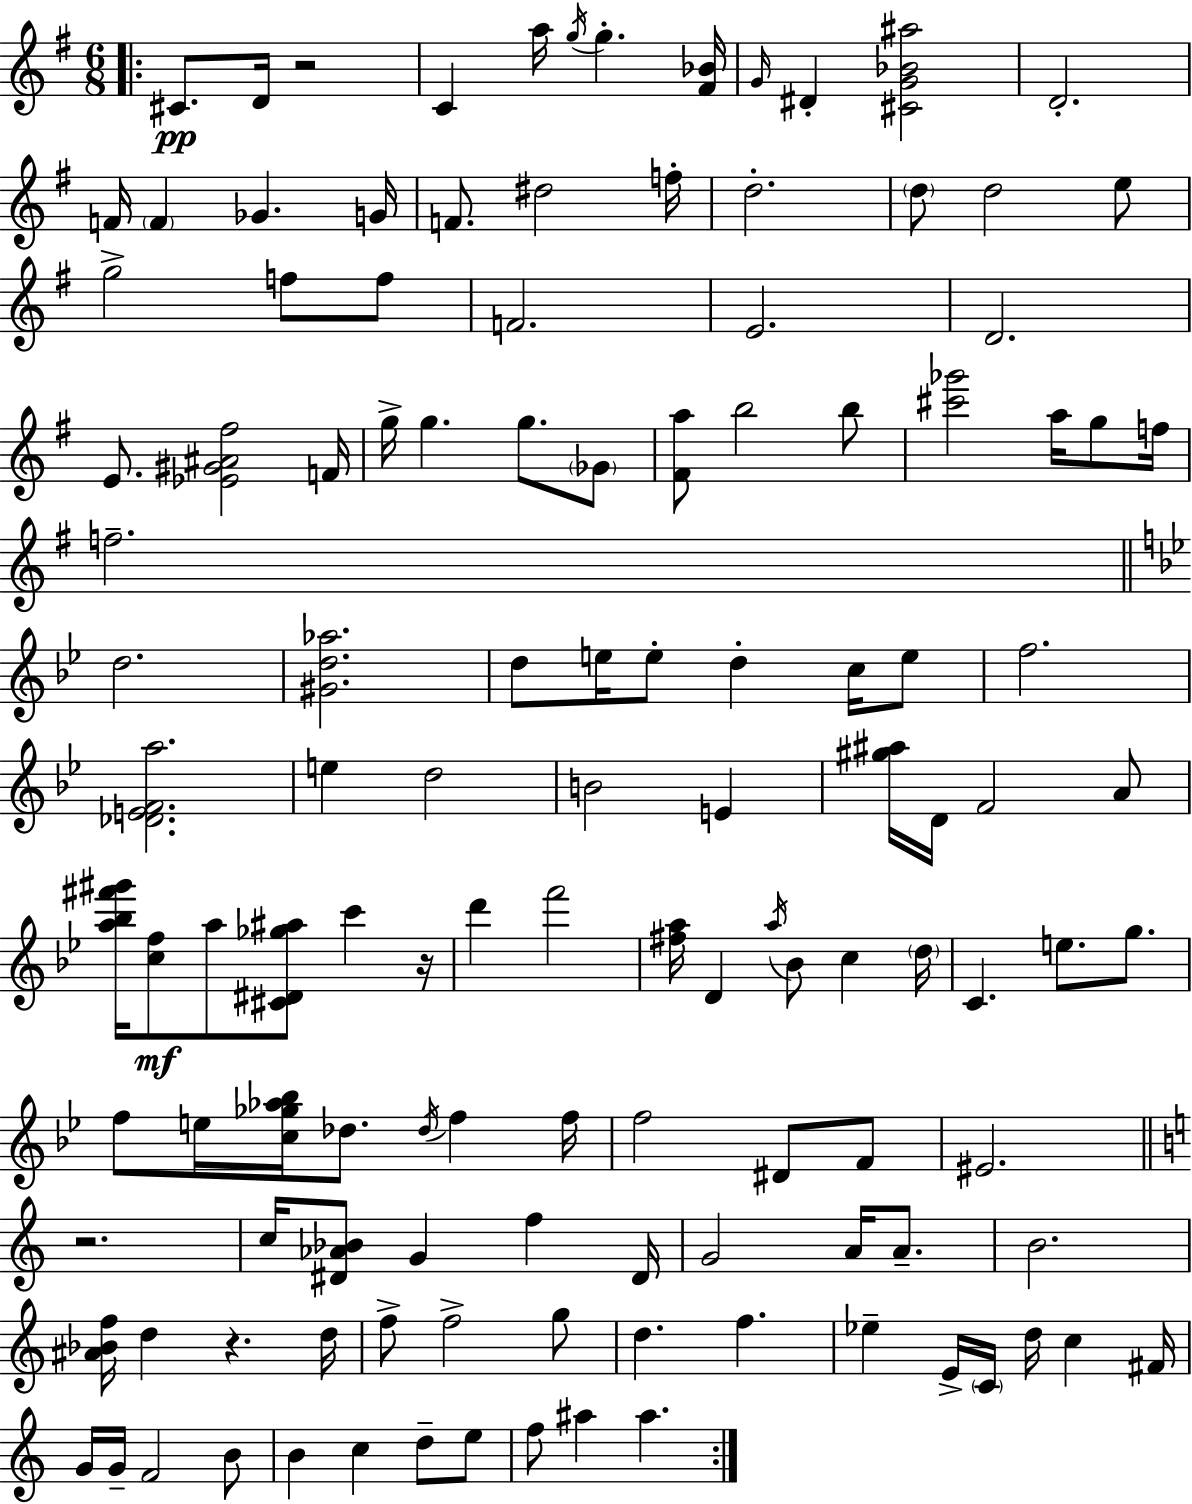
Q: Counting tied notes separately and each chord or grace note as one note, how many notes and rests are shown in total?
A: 126